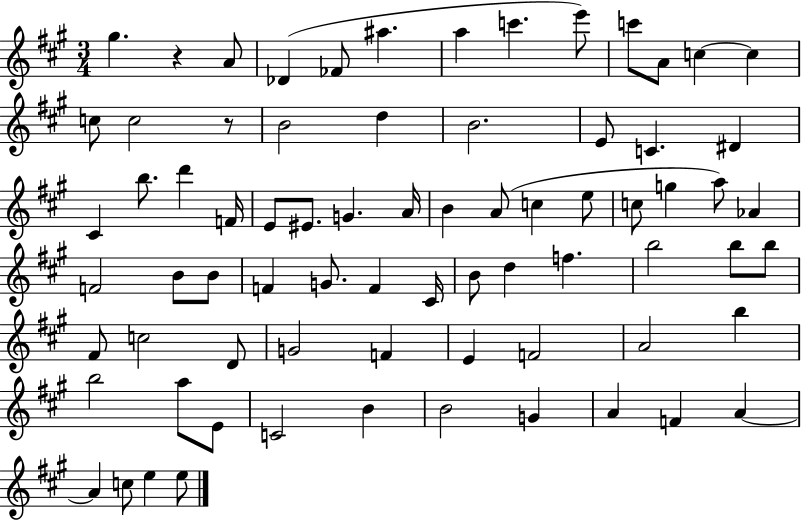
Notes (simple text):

G#5/q. R/q A4/e Db4/q Fb4/e A#5/q. A5/q C6/q. E6/e C6/e A4/e C5/q C5/q C5/e C5/h R/e B4/h D5/q B4/h. E4/e C4/q. D#4/q C#4/q B5/e. D6/q F4/s E4/e E#4/e. G4/q. A4/s B4/q A4/e C5/q E5/e C5/e G5/q A5/e Ab4/q F4/h B4/e B4/e F4/q G4/e. F4/q C#4/s B4/e D5/q F5/q. B5/h B5/e B5/e F#4/e C5/h D4/e G4/h F4/q E4/q F4/h A4/h B5/q B5/h A5/e E4/e C4/h B4/q B4/h G4/q A4/q F4/q A4/q A4/q C5/e E5/q E5/e